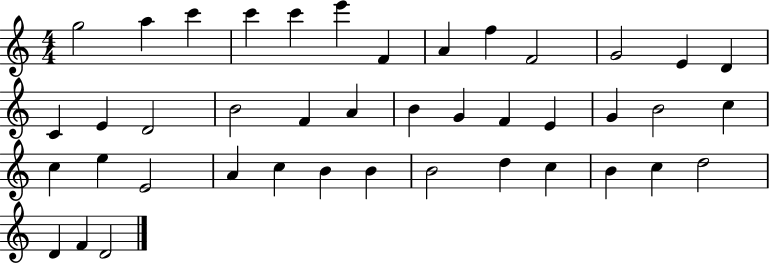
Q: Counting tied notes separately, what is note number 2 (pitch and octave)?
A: A5